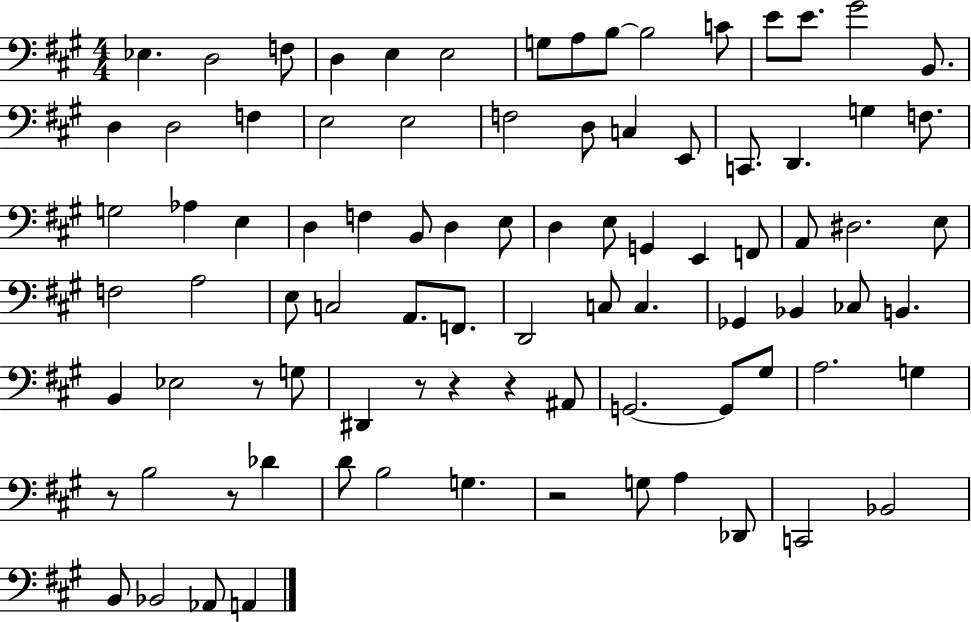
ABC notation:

X:1
T:
M:4/4
L:1/8
K:A clef=bass
_E,3 D,4 =F, | D,2 E,2 E,4 | =G, A, B,- B,4 =C | E E3/2 G4 B,,3/2 |
D,2 D,4 =F,2 | E,4 E,4 | =F,4 D, =C,2 E,, | =C,,3/2 D,,3 =G,2 =F,3/2 |
=G,4 _A,2 E,2 | D,2 =F,2 B,, D,2 E, | D,2 E, =G,,2 E,,2 =F,, | A,, ^D,6 E, |
=F,4 A,4 | E, =C,4 A,,3/2 =F,,3/2 | D,,4 =C, =C,3 | _G,,2 _B,,2 _C, =B,,3 |
B,,2 _E,4 z =G, | ^D,,2 z z2 z2 ^A,, | =G,,6- =G,, ^G, | A,6 =G,2 |
z B,4 z _D2 | D B,4 =G,3 | z4 =G, A,2 _D,, | =C,,4 _B,,4 |
B,, _B,,4 _A,, =A,,2 |]